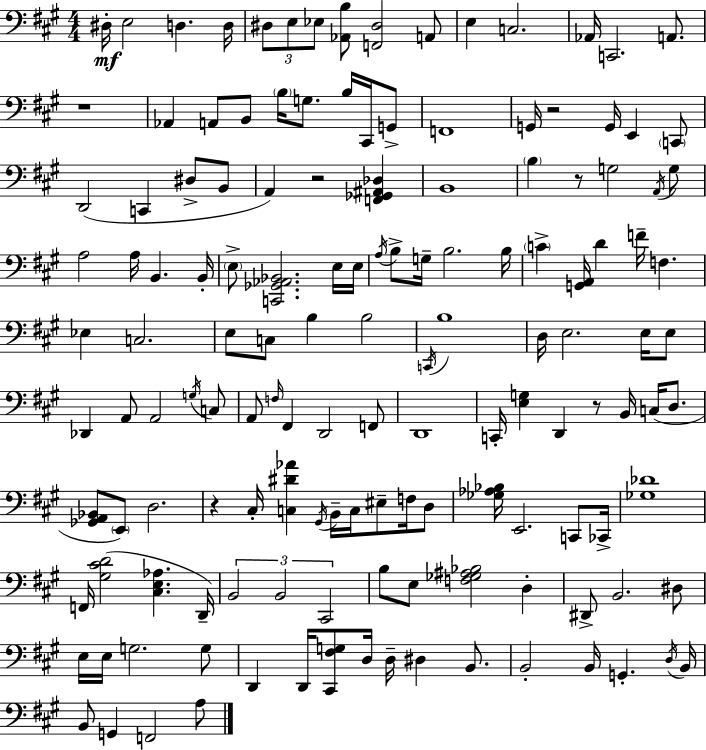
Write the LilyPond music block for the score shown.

{
  \clef bass
  \numericTimeSignature
  \time 4/4
  \key a \major
  dis16-.\mf e2 d4. d16 | \tuplet 3/2 { dis8 e8 ees8 } <aes, b>8 <f, dis>2 a,8 | e4 c2. | aes,16 c,2. a,8. | \break r1 | aes,4 a,8 b,8 \parenthesize b16 g8. b16 cis,16 g,8-> | f,1 | g,16 r2 g,16 e,4 \parenthesize c,8 | \break d,2( c,4 dis8-> b,8 | a,4) r2 <f, ges, ais, des>4 | b,1 | \parenthesize b4 r8 g2 \acciaccatura { a,16 } g8 | \break a2 a16 b,4. b,16-. | \parenthesize e8-> <c, ges, aes, bes,>2. e16 e16 | \acciaccatura { a16 } b8-> g16-- b2. b16 | \parenthesize c'4-> <g, a,>16 d'4 f'16-- f4. | \break ees4 c2. | e8 c8 b4 b2 | \acciaccatura { c,16 } b1 | d16 e2. e16 e8 | \break des,4 a,8 a,2 \acciaccatura { g16 } c8 | a,8 \grace { f16 } fis,4 d,2 f,8 | d,1 | c,16-. <e g>4 d,4 r8 b,16 c16( d8. | \break <ges, a, bes,>8 \parenthesize e,8) d2. | r4 cis16-. <c dis' aes'>4 \acciaccatura { gis,16 } b,16-- c16 eis8-- f16 d8 | <ges aes bes>16 e,2. c,8 ces,16-> | <ges des'>1 | \break f,16 <gis cis' d'>2( <cis e aes>4. d,16--) | \tuplet 3/2 { b,2 b,2 cis,2 } | b8 e8 <f ges ais bes>2 d4-. | dis,8-> b,2. dis8 | \break e16 e16 g2. g8 | d,4 d,16 <cis, fis g>8 d16 d16-- dis4 b,8. | b,2-. b,16 g,4.-. \acciaccatura { d16 } b,16 | b,8 g,4 f,2 a8 | \break \bar "|."
}